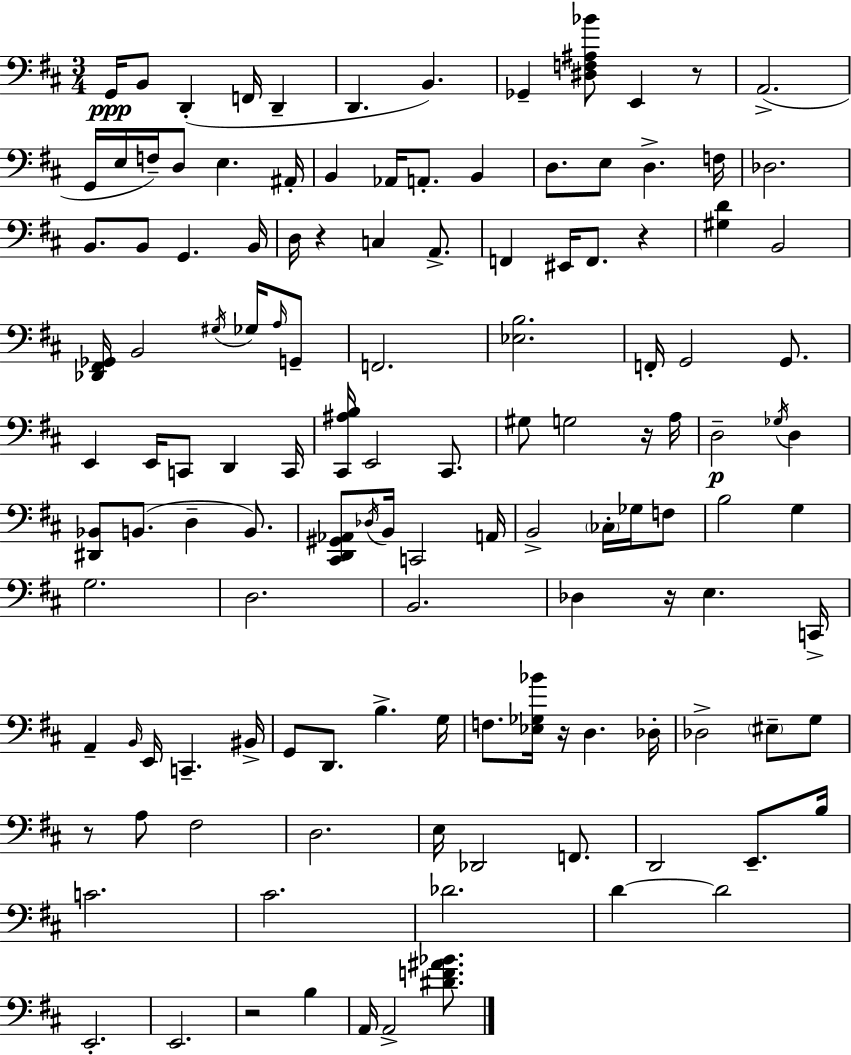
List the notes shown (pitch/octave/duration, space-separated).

G2/s B2/e D2/q F2/s D2/q D2/q. B2/q. Gb2/q [D#3,F3,A#3,Bb4]/e E2/q R/e A2/h. G2/s E3/s F3/s D3/e E3/q. A#2/s B2/q Ab2/s A2/e. B2/q D3/e. E3/e D3/q. F3/s Db3/h. B2/e. B2/e G2/q. B2/s D3/s R/q C3/q A2/e. F2/q E#2/s F2/e. R/q [G#3,D4]/q B2/h [Db2,F#2,Gb2]/s B2/h {G#3/s} Gb3/s {A3/s} G2/e F2/h. [Eb3,B3]/h. F2/s G2/h G2/e. E2/q E2/s C2/e D2/q C2/s [C#2,A#3,B3]/s E2/h C#2/e. G#3/e G3/h R/s A3/s D3/h {Gb3/s} D3/q [D#2,Bb2]/e B2/e. D3/q B2/e. [C#2,D2,G#2,Ab2]/e {Db3/s} B2/s C2/h A2/s B2/h Cb3/s Gb3/s F3/e B3/h G3/q G3/h. D3/h. B2/h. Db3/q R/s E3/q. C2/s A2/q {B2/s} E2/s C2/q. B#2/s G2/e D2/e. B3/q. G3/s F3/e. [Eb3,Gb3,Bb4]/s R/s D3/q. Db3/s Db3/h E#3/e G3/e R/e A3/e F#3/h D3/h. E3/s Db2/h F2/e. D2/h E2/e. B3/s C4/h. C#4/h. Db4/h. D4/q D4/h E2/h. E2/h. R/h B3/q A2/s A2/h [D#4,F4,A#4,Bb4]/e.